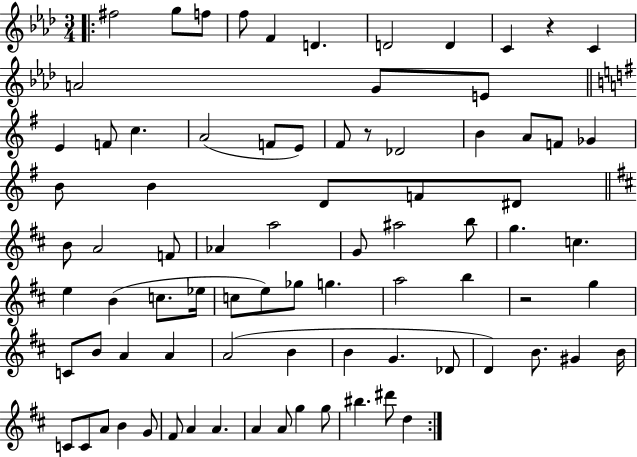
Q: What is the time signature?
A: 3/4